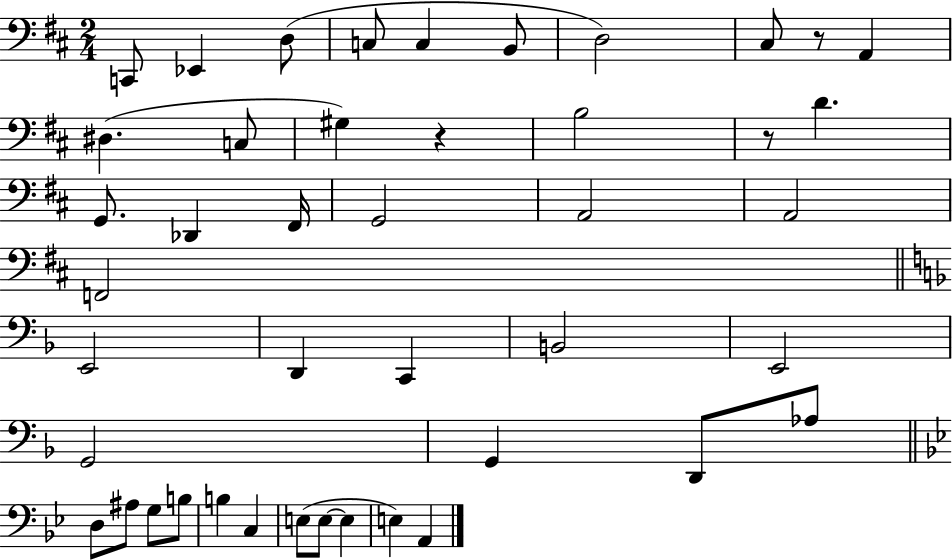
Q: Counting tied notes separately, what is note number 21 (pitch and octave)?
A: F2